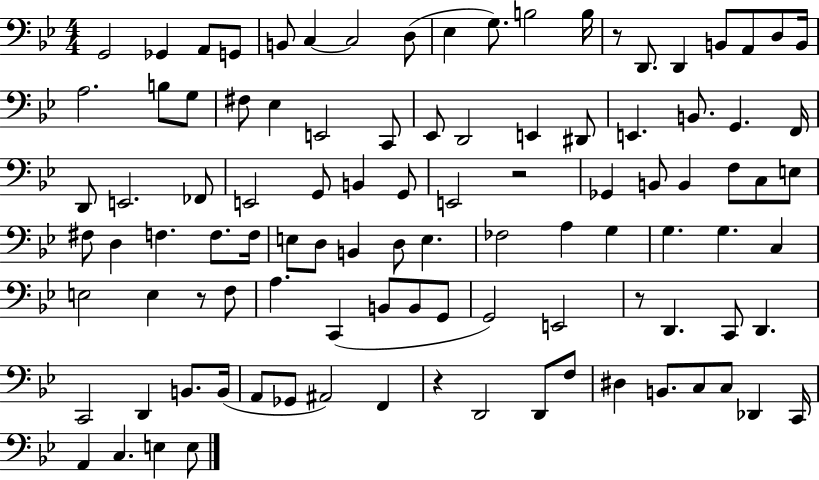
G2/h Gb2/q A2/e G2/e B2/e C3/q C3/h D3/e Eb3/q G3/e. B3/h B3/s R/e D2/e. D2/q B2/e A2/e D3/e B2/s A3/h. B3/e G3/e F#3/e Eb3/q E2/h C2/e Eb2/e D2/h E2/q D#2/e E2/q. B2/e. G2/q. F2/s D2/e E2/h. Fb2/e E2/h G2/e B2/q G2/e E2/h R/h Gb2/q B2/e B2/q F3/e C3/e E3/e F#3/e D3/q F3/q. F3/e. F3/s E3/e D3/e B2/q D3/e E3/q. Fb3/h A3/q G3/q G3/q. G3/q. C3/q E3/h E3/q R/e F3/e A3/q. C2/q B2/e B2/e G2/e G2/h E2/h R/e D2/q. C2/e D2/q. C2/h D2/q B2/e. B2/s A2/e Gb2/e A#2/h F2/q R/q D2/h D2/e F3/e D#3/q B2/e. C3/e C3/e Db2/q C2/s A2/q C3/q. E3/q E3/e